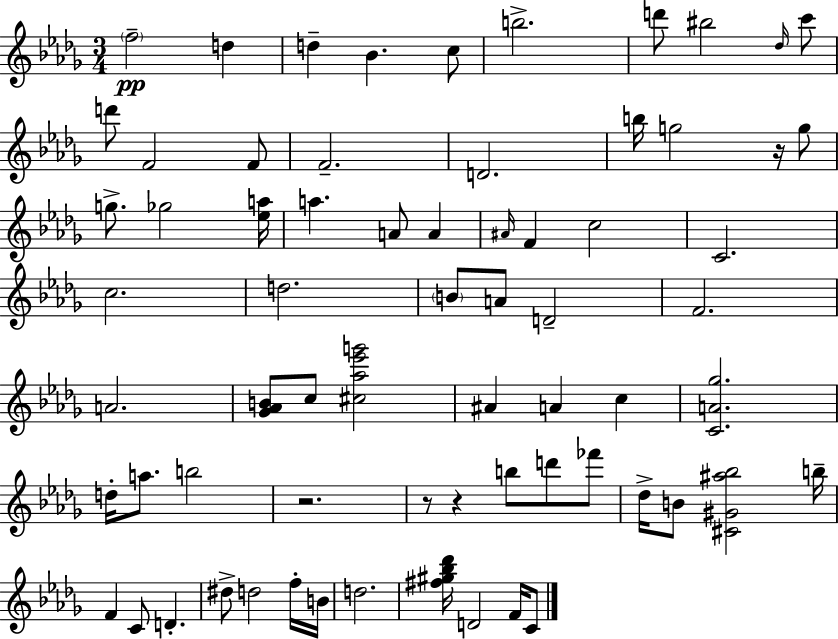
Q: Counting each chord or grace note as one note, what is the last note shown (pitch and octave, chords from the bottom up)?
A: C4